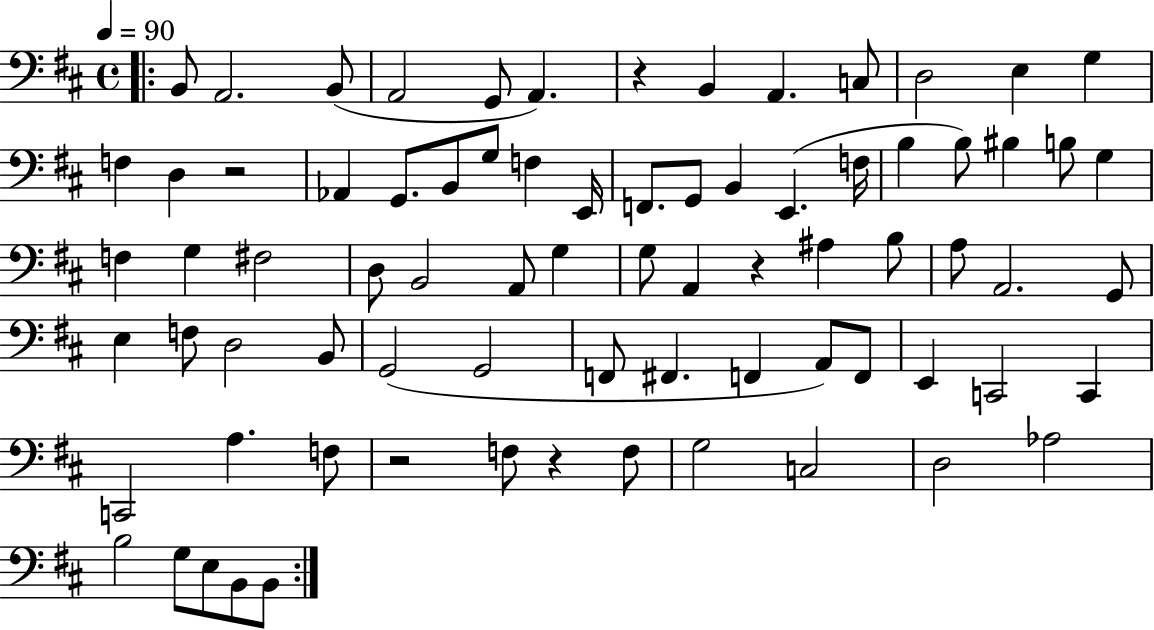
X:1
T:
M:C
L:1/8
Q:1/4=90
K:D clef=bass
|: B,, A,,6 (B,, | A,,4 G,, A,,3) | z2 B,,2 A,,3 =C, | D,4 E,2 G,2 |
=F,2 D,2 z4 | _A,,2 G,,3/2 B,, G, =F,2 E,,/2 | =F,,3/2 G,, B,,2 (E,,3 =F,/2 | B,2 B,) ^B,2 =B, G,2 |
=F,2 G,2 ^F,4 | D, B,,4 A,, G,2 | G, A,,2 z2 ^A,2 B, | A, A,,6 G,, |
E,2 =F, D,4 B,, | (G,,4 G,,4 | =F,, ^F,,3 =F,,2 A,,) =F,, | E,,2 =C,,4 =C,,2 |
=C,,4 A,3 =F, | z4 =F, z2 =F, | G,4 =C,4 | D,4 _A,4 |
B,4 G, E, B,, B,, :|